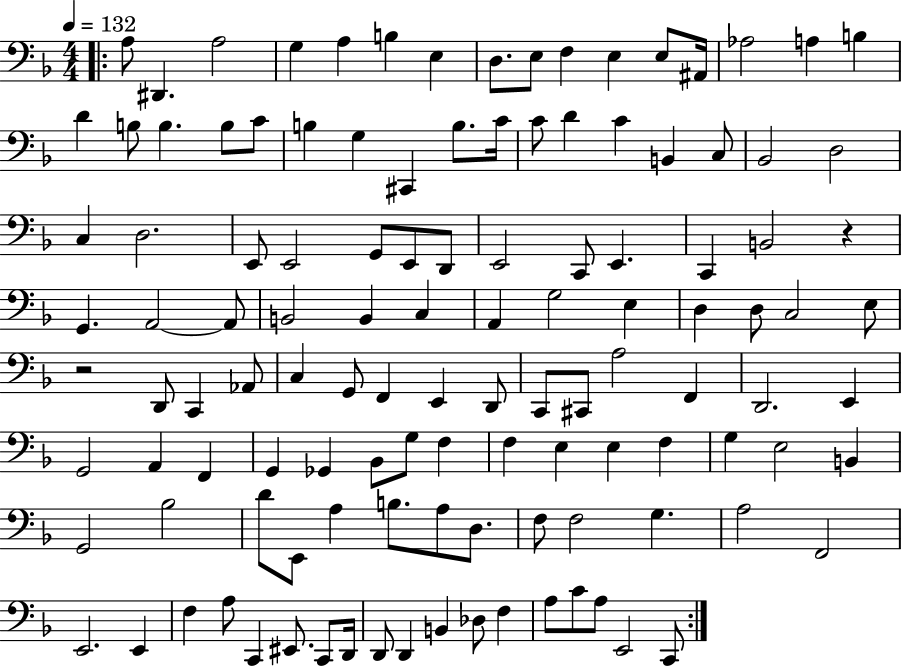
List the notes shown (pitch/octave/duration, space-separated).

A3/e D#2/q. A3/h G3/q A3/q B3/q E3/q D3/e. E3/e F3/q E3/q E3/e A#2/s Ab3/h A3/q B3/q D4/q B3/e B3/q. B3/e C4/e B3/q G3/q C#2/q B3/e. C4/s C4/e D4/q C4/q B2/q C3/e Bb2/h D3/h C3/q D3/h. E2/e E2/h G2/e E2/e D2/e E2/h C2/e E2/q. C2/q B2/h R/q G2/q. A2/h A2/e B2/h B2/q C3/q A2/q G3/h E3/q D3/q D3/e C3/h E3/e R/h D2/e C2/q Ab2/e C3/q G2/e F2/q E2/q D2/e C2/e C#2/e A3/h F2/q D2/h. E2/q G2/h A2/q F2/q G2/q Gb2/q Bb2/e G3/e F3/q F3/q E3/q E3/q F3/q G3/q E3/h B2/q G2/h Bb3/h D4/e E2/e A3/q B3/e. A3/e D3/e. F3/e F3/h G3/q. A3/h F2/h E2/h. E2/q F3/q A3/e C2/q E#2/e. C2/e D2/s D2/e D2/q B2/q Db3/e F3/q A3/e C4/e A3/e E2/h C2/e